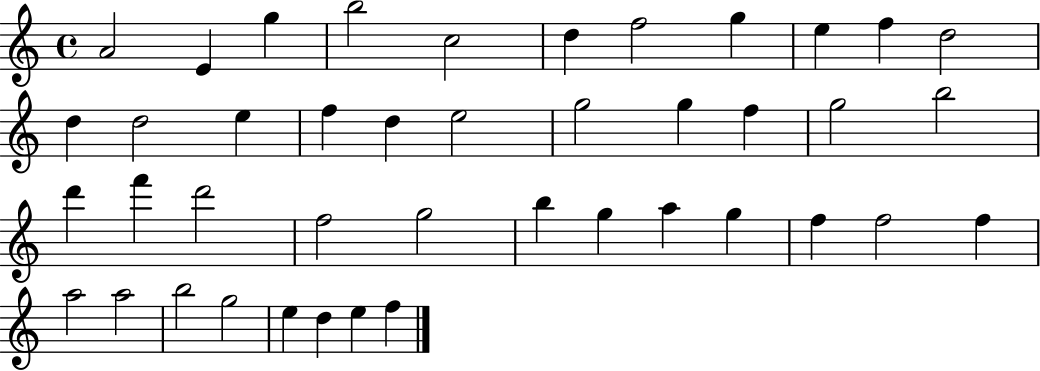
{
  \clef treble
  \time 4/4
  \defaultTimeSignature
  \key c \major
  a'2 e'4 g''4 | b''2 c''2 | d''4 f''2 g''4 | e''4 f''4 d''2 | \break d''4 d''2 e''4 | f''4 d''4 e''2 | g''2 g''4 f''4 | g''2 b''2 | \break d'''4 f'''4 d'''2 | f''2 g''2 | b''4 g''4 a''4 g''4 | f''4 f''2 f''4 | \break a''2 a''2 | b''2 g''2 | e''4 d''4 e''4 f''4 | \bar "|."
}